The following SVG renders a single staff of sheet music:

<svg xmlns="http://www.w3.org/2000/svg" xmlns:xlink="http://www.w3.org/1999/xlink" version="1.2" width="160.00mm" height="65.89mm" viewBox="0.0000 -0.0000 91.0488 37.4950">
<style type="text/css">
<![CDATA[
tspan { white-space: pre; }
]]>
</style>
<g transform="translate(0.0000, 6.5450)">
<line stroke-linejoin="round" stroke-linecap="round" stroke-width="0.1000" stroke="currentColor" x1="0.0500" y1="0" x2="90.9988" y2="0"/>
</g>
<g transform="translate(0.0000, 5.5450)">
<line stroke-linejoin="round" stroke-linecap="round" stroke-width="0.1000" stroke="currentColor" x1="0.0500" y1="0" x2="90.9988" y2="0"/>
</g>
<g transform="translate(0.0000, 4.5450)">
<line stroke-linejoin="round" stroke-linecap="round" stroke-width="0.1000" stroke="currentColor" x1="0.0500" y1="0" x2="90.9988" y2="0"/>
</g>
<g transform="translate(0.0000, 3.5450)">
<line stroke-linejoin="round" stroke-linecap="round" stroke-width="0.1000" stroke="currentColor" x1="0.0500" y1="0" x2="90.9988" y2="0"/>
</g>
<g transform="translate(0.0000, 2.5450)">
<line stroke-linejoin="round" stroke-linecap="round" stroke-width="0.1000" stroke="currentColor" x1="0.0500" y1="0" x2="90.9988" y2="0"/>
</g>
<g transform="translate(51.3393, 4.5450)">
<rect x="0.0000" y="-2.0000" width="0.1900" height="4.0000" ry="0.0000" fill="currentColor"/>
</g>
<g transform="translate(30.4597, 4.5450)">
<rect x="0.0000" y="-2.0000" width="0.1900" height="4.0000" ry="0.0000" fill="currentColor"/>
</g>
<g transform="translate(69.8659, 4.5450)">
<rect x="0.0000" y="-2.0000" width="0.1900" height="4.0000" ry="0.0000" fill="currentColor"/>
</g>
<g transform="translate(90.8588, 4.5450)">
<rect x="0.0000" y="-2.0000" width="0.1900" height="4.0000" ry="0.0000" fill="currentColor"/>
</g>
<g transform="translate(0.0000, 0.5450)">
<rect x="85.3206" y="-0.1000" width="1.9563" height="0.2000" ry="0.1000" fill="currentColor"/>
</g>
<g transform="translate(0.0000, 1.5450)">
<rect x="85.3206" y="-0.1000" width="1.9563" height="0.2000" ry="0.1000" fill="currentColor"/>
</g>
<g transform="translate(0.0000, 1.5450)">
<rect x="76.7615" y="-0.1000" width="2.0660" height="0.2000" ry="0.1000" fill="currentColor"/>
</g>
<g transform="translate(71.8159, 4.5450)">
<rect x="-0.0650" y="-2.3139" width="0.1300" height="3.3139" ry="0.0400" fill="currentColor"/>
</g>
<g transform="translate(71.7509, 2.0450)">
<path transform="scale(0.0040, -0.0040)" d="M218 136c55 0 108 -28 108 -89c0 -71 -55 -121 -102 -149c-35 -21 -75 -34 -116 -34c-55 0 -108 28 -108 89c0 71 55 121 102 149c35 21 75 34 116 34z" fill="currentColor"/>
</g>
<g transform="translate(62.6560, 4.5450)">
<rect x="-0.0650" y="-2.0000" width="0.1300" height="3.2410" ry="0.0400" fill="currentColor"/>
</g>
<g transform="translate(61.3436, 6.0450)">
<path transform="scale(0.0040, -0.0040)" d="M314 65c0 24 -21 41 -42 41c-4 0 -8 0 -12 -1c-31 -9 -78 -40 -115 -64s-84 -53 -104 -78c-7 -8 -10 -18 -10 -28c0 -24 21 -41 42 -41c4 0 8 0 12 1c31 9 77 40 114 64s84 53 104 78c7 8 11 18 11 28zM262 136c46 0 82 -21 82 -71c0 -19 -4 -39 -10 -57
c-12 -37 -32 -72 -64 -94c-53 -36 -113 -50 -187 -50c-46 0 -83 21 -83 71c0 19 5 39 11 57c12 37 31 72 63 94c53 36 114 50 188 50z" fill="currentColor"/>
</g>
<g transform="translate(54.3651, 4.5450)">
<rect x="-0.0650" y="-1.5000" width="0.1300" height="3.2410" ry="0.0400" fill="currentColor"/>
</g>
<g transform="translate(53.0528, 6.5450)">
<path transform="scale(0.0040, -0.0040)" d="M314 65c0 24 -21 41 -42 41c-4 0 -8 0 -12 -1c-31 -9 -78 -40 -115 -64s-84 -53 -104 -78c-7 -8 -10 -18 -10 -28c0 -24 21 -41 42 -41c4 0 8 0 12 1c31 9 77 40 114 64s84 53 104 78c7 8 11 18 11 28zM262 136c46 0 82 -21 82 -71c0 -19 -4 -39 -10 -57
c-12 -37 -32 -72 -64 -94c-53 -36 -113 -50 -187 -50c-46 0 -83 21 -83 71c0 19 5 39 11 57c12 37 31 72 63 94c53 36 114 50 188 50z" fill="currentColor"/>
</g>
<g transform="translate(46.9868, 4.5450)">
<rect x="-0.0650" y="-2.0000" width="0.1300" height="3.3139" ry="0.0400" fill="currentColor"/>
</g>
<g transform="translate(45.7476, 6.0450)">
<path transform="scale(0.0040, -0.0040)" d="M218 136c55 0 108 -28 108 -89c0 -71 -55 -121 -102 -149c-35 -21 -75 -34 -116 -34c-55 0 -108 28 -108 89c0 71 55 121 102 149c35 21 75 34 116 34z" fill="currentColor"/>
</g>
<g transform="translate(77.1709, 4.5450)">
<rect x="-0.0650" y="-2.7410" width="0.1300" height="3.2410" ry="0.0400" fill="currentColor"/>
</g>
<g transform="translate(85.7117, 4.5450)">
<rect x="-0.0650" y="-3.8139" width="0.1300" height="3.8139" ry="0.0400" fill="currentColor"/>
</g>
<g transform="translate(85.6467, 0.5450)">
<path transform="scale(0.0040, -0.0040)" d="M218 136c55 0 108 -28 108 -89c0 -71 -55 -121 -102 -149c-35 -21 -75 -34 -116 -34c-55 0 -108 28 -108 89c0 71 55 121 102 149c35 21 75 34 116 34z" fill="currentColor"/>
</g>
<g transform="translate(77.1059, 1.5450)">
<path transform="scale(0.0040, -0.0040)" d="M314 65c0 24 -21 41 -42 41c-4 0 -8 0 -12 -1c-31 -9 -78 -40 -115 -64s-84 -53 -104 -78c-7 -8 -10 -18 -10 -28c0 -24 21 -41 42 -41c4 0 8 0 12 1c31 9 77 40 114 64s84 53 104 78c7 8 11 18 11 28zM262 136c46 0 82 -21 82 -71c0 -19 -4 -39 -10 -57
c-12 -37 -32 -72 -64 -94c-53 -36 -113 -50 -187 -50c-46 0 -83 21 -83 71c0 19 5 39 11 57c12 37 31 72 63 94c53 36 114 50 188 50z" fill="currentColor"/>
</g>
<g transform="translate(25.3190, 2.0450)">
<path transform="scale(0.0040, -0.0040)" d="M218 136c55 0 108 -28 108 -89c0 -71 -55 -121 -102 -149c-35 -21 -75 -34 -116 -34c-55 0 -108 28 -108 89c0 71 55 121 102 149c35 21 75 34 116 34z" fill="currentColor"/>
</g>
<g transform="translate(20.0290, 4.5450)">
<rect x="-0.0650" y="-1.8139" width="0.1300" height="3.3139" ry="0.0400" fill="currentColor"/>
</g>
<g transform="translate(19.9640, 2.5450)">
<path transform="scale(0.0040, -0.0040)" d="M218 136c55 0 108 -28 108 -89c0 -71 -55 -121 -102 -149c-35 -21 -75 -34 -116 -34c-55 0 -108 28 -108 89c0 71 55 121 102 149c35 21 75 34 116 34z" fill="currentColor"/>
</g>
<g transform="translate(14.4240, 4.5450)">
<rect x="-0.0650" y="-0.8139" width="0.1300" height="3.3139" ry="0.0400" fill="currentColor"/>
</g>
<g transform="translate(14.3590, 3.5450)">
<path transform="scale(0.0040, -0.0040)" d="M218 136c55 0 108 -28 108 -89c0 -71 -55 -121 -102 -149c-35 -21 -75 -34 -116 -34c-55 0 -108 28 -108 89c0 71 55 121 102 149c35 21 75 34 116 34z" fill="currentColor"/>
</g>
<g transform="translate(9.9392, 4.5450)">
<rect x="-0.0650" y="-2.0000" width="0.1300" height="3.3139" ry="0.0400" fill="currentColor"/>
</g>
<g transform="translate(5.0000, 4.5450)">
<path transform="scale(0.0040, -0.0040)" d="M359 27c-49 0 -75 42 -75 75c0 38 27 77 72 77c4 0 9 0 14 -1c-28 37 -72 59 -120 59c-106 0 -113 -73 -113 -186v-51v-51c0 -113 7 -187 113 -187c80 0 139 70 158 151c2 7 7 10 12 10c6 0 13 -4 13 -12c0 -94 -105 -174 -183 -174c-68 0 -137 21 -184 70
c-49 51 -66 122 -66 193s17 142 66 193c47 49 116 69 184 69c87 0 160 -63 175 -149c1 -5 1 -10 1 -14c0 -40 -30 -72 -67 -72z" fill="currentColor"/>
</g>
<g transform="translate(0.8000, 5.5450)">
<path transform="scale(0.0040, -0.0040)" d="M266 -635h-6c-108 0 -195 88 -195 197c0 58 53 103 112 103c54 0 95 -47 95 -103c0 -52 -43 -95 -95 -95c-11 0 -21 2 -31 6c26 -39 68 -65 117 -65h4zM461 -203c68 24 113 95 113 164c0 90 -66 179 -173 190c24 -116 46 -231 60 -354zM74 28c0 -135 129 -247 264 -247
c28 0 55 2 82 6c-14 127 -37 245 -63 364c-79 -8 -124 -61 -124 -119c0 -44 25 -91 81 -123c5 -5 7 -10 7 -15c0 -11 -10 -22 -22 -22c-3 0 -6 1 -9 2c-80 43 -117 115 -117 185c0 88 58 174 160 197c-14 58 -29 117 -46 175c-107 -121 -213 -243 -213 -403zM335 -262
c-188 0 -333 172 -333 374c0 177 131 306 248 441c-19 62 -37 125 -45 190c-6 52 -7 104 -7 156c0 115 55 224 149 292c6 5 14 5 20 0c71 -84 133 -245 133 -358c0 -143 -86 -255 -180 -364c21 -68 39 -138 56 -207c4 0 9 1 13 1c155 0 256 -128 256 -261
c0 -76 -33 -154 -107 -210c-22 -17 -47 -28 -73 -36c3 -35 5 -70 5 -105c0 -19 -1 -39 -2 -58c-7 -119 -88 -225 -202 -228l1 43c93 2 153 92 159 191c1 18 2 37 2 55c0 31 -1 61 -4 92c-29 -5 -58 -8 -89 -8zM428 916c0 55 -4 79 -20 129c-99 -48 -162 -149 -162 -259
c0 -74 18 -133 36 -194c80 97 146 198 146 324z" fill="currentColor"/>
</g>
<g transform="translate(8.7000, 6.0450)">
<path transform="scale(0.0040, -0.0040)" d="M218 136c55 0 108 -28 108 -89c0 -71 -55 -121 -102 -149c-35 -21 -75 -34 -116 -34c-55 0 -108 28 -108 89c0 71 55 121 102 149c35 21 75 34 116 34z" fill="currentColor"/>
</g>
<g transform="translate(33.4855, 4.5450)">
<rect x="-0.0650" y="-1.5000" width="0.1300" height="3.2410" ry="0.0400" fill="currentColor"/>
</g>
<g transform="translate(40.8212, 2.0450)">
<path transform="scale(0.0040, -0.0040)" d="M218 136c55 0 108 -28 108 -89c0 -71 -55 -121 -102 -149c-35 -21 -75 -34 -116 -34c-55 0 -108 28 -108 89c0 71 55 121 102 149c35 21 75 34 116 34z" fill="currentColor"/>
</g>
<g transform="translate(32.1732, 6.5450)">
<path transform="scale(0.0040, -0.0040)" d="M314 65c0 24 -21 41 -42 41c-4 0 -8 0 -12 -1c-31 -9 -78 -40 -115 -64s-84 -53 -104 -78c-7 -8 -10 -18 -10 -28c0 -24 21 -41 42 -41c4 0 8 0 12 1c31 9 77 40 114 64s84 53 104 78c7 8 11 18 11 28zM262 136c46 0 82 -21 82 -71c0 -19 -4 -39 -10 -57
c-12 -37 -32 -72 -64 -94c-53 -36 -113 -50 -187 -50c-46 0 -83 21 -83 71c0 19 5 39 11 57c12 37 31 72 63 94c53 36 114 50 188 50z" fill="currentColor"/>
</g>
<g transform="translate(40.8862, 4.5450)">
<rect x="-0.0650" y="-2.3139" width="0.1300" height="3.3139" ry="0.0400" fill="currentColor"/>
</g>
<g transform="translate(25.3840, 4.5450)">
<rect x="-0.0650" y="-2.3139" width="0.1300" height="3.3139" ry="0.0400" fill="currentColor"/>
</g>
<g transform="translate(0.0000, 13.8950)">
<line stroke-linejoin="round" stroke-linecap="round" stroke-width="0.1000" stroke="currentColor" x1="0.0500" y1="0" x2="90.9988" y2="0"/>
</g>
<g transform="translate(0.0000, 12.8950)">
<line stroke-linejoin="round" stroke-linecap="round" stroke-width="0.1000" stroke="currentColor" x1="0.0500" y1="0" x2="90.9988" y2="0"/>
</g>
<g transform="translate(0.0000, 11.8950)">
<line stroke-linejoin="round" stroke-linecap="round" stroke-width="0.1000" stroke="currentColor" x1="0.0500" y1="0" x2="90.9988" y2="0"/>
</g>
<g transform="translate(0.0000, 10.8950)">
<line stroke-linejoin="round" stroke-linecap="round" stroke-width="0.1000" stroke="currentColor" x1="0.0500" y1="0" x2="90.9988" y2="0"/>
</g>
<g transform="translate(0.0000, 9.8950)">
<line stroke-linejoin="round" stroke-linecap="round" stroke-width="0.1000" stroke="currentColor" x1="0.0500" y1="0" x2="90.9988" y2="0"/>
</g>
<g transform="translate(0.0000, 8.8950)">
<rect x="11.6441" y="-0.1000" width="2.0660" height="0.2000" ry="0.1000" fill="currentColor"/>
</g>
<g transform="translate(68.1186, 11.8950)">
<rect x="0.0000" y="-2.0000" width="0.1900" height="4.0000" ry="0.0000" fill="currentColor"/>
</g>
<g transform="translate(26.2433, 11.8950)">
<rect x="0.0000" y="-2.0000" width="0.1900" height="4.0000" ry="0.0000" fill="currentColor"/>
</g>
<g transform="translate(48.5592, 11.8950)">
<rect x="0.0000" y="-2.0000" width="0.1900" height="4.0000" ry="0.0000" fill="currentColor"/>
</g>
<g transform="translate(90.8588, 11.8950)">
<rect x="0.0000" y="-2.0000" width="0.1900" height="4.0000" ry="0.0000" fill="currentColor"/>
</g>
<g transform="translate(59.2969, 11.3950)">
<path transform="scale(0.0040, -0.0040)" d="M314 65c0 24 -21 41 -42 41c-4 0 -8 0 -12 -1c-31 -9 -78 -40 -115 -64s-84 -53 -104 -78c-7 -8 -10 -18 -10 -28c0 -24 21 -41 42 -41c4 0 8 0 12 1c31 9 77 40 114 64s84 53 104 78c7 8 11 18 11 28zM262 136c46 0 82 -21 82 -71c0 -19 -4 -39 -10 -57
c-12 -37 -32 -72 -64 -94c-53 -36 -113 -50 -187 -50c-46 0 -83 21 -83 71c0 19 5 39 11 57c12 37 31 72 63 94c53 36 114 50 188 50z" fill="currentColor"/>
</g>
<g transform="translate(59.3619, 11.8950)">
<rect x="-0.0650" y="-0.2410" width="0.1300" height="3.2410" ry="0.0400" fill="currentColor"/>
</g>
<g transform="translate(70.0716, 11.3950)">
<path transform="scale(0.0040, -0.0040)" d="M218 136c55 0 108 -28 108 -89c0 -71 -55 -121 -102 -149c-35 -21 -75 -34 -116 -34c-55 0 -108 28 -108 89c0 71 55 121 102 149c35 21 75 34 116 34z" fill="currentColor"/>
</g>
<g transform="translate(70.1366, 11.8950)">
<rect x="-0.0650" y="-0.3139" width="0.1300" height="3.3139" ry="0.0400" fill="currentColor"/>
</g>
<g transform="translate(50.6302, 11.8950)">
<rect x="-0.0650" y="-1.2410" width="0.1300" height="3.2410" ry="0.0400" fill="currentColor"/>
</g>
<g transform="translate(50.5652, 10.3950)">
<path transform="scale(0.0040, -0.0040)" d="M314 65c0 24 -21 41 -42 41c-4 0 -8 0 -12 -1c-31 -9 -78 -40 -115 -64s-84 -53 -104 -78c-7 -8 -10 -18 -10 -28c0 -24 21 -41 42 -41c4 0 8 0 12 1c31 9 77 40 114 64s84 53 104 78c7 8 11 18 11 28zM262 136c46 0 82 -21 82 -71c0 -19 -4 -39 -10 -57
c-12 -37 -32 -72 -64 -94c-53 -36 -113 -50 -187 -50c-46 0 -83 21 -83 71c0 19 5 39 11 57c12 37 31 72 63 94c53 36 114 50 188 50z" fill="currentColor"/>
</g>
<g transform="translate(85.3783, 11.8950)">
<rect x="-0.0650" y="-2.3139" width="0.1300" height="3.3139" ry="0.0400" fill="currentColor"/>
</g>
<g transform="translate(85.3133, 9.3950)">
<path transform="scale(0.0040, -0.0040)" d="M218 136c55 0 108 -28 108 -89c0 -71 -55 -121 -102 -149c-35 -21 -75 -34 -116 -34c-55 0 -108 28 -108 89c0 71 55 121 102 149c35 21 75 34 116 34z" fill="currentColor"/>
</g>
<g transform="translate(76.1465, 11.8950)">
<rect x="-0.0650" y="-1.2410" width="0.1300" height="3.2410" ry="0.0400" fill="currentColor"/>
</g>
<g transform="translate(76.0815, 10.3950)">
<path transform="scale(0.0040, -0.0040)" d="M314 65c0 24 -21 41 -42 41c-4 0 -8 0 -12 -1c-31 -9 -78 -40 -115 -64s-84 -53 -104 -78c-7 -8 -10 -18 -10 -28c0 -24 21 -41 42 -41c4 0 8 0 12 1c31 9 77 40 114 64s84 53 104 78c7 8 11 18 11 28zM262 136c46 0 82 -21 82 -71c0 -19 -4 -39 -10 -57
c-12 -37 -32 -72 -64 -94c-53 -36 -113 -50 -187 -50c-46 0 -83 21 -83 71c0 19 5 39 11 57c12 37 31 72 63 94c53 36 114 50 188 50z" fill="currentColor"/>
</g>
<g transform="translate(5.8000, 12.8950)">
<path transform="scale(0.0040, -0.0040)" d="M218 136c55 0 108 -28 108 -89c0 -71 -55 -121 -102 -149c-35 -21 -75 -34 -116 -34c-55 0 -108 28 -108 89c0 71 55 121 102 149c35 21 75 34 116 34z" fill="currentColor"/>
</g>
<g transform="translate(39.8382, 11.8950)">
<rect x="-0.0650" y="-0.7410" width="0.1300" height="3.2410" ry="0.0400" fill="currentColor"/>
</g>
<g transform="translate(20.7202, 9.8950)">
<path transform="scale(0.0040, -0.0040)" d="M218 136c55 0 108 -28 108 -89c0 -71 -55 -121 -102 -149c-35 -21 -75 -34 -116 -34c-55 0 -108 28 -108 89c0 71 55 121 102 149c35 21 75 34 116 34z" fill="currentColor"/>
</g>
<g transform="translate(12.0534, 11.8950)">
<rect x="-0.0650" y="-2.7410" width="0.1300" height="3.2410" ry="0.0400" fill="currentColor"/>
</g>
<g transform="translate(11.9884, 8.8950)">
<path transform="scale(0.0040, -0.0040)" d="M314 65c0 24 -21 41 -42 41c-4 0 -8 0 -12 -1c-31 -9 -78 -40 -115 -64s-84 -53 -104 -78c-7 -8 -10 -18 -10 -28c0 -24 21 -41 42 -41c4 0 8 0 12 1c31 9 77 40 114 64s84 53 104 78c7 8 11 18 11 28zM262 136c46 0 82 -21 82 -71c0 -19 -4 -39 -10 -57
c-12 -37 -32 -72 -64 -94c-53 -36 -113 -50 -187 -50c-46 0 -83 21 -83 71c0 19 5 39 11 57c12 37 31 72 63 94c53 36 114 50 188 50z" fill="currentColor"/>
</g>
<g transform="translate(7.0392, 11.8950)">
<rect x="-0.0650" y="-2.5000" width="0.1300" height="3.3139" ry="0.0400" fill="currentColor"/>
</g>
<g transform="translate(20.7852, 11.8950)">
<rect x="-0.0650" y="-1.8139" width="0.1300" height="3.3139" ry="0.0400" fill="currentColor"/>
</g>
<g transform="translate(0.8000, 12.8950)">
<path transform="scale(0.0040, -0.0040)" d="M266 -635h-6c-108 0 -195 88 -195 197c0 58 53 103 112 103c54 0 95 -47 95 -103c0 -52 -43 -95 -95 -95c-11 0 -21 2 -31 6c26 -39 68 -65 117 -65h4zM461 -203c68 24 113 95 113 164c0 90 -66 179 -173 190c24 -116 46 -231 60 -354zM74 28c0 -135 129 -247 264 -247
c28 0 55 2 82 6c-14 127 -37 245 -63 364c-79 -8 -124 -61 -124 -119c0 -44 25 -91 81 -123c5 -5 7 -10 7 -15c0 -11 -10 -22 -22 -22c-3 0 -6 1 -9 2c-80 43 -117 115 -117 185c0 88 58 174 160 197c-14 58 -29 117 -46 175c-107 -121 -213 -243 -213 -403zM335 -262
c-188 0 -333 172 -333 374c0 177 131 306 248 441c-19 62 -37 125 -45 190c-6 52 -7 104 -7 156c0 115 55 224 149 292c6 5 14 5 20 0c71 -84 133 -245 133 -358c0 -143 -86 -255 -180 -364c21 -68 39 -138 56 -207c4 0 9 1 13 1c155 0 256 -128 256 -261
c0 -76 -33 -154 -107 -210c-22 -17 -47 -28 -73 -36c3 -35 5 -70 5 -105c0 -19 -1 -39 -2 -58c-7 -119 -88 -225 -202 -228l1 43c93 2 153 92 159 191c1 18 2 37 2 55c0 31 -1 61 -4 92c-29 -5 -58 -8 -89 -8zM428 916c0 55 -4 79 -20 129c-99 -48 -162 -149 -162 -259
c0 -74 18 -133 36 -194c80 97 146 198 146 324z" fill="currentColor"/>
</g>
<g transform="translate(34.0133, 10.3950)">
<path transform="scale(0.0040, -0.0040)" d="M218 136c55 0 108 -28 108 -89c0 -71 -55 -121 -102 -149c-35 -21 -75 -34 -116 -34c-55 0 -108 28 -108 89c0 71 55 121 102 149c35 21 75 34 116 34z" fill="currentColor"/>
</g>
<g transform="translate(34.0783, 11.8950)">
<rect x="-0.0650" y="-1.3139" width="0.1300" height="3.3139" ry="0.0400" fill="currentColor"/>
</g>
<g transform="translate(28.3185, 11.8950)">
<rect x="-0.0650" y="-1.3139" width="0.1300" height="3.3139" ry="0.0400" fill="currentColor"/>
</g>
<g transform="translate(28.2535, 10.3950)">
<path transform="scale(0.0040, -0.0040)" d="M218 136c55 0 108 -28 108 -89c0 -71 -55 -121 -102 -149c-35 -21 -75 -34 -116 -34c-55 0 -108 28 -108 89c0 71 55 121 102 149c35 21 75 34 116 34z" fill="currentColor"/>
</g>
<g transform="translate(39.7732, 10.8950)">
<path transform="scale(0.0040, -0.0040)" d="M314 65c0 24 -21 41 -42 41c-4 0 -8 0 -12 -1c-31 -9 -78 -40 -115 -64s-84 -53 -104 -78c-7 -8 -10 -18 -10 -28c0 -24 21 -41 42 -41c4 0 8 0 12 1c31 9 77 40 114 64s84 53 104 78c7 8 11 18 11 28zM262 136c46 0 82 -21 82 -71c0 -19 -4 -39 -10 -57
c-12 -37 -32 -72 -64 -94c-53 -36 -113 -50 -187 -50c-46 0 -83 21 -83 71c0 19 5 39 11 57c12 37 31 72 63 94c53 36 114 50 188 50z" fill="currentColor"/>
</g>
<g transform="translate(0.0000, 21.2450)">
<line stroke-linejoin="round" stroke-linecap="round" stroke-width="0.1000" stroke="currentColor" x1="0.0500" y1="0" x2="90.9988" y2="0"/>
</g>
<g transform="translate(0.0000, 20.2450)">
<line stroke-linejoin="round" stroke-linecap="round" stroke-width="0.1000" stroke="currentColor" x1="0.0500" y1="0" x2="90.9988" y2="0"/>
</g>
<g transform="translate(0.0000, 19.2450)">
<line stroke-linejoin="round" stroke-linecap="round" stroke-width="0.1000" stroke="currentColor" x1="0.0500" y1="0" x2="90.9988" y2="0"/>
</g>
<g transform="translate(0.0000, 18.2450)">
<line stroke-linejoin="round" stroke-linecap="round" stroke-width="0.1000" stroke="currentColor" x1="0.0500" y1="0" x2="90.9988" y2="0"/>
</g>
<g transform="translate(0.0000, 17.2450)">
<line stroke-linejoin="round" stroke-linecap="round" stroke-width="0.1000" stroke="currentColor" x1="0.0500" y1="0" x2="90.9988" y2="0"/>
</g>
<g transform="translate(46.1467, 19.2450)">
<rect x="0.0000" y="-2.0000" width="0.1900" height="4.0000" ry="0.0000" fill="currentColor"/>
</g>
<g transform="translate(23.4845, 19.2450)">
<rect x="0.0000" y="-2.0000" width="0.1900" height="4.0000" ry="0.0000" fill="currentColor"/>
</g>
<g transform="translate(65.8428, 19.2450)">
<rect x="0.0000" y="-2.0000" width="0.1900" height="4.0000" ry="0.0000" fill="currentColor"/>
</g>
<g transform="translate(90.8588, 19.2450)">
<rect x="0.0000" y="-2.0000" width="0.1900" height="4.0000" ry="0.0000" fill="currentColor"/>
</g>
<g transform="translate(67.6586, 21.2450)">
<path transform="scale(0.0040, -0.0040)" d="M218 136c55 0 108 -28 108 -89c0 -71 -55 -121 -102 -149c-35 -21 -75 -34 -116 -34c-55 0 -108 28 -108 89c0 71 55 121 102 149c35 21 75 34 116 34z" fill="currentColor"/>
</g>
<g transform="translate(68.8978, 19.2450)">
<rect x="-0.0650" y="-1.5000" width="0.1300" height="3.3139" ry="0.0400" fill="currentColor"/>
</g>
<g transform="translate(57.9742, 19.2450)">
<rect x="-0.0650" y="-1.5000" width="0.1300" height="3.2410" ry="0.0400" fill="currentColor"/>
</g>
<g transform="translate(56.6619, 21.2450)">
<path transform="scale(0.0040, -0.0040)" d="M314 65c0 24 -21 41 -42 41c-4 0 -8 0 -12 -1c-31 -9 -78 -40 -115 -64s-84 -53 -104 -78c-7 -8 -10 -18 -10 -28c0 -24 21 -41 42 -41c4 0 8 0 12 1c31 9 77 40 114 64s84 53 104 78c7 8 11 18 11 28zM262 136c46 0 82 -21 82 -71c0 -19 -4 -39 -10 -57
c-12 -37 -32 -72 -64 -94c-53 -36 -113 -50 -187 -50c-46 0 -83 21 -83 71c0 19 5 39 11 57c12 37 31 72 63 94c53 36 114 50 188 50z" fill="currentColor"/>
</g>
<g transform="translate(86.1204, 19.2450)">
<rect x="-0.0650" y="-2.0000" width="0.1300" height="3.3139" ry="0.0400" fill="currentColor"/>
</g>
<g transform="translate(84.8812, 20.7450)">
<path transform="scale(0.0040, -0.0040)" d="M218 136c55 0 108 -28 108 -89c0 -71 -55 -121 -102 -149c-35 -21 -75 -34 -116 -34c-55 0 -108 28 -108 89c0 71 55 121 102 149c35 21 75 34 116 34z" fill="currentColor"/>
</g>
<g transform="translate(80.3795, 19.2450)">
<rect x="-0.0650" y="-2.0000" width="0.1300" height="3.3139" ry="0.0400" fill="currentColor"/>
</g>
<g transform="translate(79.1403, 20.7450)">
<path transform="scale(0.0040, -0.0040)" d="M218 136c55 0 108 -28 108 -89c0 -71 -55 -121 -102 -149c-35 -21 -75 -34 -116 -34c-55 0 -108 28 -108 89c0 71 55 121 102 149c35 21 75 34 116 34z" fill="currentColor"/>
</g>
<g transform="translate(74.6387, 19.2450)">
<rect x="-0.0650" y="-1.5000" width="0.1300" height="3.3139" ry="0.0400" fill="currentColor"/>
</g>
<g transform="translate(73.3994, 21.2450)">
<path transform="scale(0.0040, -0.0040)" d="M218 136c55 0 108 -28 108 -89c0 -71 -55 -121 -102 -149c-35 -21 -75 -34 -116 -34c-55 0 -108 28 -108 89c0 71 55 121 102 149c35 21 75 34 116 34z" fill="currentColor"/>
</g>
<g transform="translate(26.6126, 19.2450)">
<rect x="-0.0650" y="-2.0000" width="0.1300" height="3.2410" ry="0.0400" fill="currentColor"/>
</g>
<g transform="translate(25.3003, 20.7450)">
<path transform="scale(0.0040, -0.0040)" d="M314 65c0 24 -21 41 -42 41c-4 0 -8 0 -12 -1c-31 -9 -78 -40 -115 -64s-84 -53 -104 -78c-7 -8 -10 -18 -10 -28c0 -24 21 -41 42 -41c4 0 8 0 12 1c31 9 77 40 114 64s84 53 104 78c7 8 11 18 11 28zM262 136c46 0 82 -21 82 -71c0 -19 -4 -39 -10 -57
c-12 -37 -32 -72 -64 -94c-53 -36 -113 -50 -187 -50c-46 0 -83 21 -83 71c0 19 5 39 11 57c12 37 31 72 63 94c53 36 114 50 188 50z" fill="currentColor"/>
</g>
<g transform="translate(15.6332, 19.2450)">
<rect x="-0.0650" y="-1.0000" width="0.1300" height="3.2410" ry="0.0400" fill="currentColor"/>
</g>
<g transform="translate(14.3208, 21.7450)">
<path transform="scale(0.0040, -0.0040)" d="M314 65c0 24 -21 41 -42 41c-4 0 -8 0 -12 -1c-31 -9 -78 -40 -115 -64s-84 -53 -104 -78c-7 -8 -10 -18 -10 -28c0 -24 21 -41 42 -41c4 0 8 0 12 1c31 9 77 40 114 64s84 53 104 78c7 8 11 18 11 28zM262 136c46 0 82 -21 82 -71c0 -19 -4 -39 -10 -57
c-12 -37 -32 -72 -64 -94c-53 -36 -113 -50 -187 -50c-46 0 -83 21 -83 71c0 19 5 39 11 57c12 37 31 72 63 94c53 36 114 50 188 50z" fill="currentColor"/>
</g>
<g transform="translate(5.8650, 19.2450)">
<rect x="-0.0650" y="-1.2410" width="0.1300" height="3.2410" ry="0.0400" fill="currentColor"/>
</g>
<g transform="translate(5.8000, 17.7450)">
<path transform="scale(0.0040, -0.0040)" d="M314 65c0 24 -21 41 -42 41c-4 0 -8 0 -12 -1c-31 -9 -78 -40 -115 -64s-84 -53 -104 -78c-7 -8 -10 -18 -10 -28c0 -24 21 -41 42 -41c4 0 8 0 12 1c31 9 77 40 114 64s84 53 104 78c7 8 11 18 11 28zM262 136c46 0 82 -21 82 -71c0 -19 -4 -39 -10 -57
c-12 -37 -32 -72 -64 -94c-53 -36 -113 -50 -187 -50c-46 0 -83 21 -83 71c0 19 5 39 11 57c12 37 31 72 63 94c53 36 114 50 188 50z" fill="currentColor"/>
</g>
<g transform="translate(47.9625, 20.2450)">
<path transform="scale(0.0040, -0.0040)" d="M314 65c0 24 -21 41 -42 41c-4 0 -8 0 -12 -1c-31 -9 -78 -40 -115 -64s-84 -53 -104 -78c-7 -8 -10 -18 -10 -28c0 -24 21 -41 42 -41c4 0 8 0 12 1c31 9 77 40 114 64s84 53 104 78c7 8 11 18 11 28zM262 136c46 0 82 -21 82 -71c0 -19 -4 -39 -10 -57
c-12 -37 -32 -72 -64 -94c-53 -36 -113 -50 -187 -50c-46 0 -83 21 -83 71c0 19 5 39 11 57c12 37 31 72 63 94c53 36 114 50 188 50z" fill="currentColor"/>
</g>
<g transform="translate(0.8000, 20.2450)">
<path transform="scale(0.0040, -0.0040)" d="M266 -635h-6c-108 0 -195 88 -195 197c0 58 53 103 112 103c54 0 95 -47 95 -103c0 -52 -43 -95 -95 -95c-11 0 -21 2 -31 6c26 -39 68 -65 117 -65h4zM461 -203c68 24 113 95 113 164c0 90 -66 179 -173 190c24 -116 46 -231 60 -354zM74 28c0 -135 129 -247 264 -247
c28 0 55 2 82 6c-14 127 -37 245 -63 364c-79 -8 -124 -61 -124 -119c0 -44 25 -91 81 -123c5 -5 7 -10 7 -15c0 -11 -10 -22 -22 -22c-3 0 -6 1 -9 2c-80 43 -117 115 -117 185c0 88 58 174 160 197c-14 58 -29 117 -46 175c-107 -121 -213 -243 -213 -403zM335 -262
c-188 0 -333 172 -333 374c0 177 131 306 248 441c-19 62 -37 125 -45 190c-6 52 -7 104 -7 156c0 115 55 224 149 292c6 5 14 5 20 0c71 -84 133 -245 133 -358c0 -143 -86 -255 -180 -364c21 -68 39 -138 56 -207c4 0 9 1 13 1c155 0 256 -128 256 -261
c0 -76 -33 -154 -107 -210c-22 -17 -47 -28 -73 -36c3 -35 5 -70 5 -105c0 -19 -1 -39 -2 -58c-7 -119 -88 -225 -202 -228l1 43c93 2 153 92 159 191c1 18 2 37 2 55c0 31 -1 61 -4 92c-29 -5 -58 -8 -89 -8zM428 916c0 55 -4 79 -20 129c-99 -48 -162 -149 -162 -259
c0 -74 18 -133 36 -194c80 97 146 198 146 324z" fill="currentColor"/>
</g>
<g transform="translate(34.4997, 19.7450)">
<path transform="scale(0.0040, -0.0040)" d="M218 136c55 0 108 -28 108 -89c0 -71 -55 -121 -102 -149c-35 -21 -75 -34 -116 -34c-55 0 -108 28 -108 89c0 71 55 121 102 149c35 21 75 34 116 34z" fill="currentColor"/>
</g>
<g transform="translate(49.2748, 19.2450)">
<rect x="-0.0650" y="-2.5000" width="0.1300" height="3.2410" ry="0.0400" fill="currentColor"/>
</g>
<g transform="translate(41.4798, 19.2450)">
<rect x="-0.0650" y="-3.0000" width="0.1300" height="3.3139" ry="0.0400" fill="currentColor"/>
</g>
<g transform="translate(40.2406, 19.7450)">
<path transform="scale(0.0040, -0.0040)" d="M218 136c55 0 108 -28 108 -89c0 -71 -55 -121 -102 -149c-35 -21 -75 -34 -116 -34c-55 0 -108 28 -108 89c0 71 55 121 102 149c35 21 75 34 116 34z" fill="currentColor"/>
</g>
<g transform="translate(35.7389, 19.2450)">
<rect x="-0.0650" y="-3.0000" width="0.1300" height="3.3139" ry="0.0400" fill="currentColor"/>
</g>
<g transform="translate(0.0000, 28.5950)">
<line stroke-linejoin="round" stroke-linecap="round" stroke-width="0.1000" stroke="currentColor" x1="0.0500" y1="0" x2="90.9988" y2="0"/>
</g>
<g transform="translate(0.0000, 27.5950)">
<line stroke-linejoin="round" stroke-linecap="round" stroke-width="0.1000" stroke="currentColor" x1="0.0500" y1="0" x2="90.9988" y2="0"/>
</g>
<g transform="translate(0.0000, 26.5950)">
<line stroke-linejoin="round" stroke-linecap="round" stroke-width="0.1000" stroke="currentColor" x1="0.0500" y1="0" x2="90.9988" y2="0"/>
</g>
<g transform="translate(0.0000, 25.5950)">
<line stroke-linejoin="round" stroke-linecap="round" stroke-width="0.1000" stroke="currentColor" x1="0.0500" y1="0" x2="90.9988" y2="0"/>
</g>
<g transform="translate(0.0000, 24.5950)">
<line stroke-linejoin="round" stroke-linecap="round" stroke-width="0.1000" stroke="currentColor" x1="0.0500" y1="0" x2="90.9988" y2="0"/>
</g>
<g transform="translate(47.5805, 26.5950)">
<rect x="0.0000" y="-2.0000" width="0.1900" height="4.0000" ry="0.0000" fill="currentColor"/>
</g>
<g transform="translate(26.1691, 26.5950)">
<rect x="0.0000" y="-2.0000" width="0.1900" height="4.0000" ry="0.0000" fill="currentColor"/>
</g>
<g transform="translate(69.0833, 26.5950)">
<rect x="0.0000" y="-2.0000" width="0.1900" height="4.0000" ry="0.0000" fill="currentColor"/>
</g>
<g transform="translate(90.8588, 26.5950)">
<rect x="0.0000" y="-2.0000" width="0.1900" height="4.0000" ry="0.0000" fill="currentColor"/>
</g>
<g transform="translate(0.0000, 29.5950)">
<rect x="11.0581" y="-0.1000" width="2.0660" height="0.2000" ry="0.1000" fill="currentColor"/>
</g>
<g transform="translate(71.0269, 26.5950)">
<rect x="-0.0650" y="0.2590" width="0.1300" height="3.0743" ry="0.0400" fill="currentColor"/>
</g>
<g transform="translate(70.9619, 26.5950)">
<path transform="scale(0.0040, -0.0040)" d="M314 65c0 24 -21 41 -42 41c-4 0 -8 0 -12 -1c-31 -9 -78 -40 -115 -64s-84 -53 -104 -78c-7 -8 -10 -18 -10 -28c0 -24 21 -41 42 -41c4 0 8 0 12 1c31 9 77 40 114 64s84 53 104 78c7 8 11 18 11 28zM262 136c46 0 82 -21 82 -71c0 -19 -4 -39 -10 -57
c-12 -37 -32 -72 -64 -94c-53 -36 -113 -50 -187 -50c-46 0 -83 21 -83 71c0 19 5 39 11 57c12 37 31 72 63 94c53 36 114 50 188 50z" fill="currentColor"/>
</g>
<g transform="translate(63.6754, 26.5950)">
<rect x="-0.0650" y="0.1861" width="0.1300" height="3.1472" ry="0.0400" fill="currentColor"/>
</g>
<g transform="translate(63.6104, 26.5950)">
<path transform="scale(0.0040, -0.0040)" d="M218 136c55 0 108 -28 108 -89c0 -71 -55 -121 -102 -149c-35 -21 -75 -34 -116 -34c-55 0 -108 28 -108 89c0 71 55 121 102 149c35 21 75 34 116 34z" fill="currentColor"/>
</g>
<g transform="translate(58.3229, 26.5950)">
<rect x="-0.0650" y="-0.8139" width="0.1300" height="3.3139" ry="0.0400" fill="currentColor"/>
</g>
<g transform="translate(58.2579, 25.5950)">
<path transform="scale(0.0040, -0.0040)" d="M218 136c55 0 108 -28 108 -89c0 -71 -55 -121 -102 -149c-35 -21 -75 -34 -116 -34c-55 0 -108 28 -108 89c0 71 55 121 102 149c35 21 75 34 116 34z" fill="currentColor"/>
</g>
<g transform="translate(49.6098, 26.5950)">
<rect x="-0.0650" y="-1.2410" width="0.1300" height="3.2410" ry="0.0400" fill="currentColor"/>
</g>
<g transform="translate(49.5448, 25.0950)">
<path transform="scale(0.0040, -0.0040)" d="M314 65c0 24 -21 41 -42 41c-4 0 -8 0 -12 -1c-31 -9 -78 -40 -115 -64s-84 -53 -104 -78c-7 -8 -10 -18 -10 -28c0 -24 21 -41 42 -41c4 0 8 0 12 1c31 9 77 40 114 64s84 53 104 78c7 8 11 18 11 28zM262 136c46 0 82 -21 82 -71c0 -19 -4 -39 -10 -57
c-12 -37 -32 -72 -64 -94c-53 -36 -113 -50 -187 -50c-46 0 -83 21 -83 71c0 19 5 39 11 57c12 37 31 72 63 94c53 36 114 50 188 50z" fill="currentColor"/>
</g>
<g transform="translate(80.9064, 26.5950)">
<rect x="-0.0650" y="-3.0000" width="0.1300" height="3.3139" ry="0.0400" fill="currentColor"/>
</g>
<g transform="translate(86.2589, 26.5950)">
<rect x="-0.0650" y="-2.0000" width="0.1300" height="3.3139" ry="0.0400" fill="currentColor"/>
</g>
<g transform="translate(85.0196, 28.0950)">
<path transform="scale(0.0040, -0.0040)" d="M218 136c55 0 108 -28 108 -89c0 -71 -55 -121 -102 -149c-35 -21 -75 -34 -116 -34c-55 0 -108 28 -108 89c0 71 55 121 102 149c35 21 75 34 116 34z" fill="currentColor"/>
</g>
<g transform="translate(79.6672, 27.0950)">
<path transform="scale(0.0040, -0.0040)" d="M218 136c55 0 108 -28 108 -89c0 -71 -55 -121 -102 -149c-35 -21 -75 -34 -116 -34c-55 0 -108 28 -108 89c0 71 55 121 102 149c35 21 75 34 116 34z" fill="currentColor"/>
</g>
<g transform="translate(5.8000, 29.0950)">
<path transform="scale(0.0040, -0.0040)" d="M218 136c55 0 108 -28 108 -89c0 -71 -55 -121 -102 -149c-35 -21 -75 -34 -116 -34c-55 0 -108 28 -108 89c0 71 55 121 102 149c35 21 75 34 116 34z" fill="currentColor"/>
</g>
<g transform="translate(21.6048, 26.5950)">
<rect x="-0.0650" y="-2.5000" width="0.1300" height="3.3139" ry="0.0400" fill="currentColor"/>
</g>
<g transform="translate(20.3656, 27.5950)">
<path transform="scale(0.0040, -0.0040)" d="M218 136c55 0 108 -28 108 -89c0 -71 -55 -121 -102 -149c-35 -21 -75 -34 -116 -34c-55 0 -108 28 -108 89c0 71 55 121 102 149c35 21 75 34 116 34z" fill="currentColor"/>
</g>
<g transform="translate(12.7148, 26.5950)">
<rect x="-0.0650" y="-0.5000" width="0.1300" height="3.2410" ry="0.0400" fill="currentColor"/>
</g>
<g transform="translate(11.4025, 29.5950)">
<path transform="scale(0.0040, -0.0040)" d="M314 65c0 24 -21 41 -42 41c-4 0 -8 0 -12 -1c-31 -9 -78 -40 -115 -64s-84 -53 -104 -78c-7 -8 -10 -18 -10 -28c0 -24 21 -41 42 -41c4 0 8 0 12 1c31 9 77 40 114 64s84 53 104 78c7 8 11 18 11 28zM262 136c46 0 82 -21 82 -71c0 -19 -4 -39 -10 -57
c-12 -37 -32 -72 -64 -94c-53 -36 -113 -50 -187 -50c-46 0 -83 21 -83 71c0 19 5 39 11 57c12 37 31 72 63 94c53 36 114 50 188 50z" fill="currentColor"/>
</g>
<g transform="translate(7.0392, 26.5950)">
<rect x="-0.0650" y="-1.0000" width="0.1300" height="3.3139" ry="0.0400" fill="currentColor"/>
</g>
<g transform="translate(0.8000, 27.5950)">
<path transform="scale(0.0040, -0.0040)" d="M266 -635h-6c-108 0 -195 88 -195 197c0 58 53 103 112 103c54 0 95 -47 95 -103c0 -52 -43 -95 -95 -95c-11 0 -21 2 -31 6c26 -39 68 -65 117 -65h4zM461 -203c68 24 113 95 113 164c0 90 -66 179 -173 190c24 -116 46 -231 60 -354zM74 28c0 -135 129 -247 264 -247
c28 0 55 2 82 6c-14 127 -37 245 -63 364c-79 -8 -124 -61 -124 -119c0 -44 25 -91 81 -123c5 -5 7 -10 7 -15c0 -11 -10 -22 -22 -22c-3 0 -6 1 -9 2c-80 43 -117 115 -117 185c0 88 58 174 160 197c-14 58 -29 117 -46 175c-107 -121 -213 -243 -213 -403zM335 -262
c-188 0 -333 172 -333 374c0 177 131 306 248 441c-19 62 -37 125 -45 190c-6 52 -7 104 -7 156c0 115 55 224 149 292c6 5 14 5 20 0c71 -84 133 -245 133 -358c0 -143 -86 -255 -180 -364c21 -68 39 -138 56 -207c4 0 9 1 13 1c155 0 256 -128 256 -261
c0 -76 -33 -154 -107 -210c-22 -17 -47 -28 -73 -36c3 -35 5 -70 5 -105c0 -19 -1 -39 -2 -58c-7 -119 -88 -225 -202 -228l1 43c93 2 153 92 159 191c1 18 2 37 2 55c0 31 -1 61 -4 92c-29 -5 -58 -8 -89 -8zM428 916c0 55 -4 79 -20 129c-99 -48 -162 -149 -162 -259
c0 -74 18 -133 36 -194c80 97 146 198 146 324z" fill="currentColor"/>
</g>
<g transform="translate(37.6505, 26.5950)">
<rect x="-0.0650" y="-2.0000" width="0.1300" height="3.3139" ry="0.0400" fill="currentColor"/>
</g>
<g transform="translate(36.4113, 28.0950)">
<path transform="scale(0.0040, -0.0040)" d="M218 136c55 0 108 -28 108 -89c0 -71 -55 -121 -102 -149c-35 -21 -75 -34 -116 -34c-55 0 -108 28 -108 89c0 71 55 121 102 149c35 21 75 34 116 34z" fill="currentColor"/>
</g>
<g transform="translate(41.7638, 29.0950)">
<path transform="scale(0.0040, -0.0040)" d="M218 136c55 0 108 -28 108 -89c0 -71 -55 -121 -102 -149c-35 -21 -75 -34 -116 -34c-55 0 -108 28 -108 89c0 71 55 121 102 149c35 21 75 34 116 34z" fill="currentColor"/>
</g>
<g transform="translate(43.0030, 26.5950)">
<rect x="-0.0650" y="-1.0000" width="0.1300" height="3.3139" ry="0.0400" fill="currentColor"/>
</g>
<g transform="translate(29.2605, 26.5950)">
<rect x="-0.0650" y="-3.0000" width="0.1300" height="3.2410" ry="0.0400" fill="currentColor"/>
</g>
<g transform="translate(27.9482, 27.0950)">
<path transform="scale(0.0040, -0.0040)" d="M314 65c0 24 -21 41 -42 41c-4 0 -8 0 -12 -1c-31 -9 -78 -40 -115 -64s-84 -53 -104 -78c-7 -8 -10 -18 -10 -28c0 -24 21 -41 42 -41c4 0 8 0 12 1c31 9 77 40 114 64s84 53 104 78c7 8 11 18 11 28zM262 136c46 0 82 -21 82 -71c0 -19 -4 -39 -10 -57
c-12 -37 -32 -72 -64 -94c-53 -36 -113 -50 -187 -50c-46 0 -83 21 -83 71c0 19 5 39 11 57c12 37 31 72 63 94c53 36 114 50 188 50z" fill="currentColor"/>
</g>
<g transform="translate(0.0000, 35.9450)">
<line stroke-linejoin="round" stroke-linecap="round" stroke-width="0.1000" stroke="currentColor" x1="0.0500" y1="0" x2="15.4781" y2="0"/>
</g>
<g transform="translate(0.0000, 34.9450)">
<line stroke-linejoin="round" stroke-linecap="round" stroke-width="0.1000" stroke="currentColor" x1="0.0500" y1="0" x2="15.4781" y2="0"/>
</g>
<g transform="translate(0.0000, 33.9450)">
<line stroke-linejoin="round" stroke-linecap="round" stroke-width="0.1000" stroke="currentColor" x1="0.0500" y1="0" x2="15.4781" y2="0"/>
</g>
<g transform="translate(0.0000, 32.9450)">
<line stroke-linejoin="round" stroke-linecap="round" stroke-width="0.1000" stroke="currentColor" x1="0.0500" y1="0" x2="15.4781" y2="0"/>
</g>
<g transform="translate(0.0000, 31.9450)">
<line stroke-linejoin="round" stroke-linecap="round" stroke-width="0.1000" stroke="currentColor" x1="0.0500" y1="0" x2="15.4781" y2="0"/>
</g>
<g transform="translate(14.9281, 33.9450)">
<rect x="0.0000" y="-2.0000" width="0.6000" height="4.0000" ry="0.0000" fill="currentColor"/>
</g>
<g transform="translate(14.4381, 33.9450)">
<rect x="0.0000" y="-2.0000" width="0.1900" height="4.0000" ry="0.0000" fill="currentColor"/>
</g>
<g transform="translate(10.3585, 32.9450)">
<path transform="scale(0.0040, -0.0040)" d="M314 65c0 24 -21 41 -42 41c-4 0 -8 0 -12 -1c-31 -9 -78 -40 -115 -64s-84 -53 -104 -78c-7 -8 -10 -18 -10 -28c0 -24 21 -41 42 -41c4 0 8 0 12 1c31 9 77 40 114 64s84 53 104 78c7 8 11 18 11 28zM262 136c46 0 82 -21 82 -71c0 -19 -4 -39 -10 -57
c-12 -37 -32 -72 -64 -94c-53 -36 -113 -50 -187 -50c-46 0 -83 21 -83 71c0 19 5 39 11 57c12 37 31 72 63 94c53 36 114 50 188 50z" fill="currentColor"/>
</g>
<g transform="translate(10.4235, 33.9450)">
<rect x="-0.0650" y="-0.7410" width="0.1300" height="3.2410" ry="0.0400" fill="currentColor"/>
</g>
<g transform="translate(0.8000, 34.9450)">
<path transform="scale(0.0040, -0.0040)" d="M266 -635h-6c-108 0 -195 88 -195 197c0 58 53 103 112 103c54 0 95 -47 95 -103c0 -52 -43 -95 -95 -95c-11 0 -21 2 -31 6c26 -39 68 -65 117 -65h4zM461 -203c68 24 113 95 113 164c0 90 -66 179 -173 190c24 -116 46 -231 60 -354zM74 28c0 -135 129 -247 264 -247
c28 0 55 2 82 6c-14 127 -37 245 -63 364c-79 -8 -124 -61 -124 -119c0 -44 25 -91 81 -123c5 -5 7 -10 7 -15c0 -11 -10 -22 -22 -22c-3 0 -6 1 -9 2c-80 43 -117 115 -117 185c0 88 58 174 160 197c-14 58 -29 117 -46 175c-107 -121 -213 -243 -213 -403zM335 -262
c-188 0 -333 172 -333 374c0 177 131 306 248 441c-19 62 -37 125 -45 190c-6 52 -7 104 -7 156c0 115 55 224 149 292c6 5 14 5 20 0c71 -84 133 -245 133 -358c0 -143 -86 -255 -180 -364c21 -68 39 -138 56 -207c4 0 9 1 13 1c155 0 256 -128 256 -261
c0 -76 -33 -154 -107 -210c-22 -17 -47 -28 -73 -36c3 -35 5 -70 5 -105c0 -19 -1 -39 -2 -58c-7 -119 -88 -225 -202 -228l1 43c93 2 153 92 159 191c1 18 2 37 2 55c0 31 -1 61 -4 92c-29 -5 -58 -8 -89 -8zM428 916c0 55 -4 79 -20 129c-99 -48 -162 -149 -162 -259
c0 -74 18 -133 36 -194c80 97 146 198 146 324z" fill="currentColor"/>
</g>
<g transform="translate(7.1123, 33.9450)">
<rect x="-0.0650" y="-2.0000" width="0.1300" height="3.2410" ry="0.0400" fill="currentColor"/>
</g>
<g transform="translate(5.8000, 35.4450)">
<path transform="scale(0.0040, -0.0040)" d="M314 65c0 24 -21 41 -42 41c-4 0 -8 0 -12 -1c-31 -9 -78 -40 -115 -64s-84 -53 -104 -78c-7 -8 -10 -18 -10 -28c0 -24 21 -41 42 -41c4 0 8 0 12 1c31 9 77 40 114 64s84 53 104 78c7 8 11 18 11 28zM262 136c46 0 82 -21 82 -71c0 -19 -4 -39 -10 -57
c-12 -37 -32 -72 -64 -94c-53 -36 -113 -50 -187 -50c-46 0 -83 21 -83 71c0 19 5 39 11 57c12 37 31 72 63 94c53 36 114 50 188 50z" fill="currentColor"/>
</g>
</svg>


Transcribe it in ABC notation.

X:1
T:
M:C
L:1/8
K:C
F2 d2 f2 g2 | E4 g2 F2 | E4 F4 | g2 a4 c'2 |
G2 a4 f2 | e2 e2 d4 | e4 c4 | c2 e4 g2 |
e4 D4 | F4 A2 A2 | G4 E4 | E2 E2 F2 F2 |
D2 C4 G2 | A4 F2 D2 | e4 d2 B2 | B4 A2 F2 |
F4 d4 |]